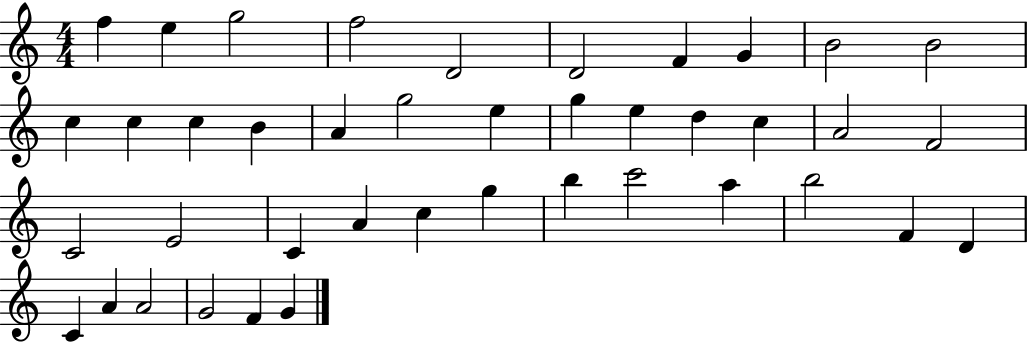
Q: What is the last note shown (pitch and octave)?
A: G4